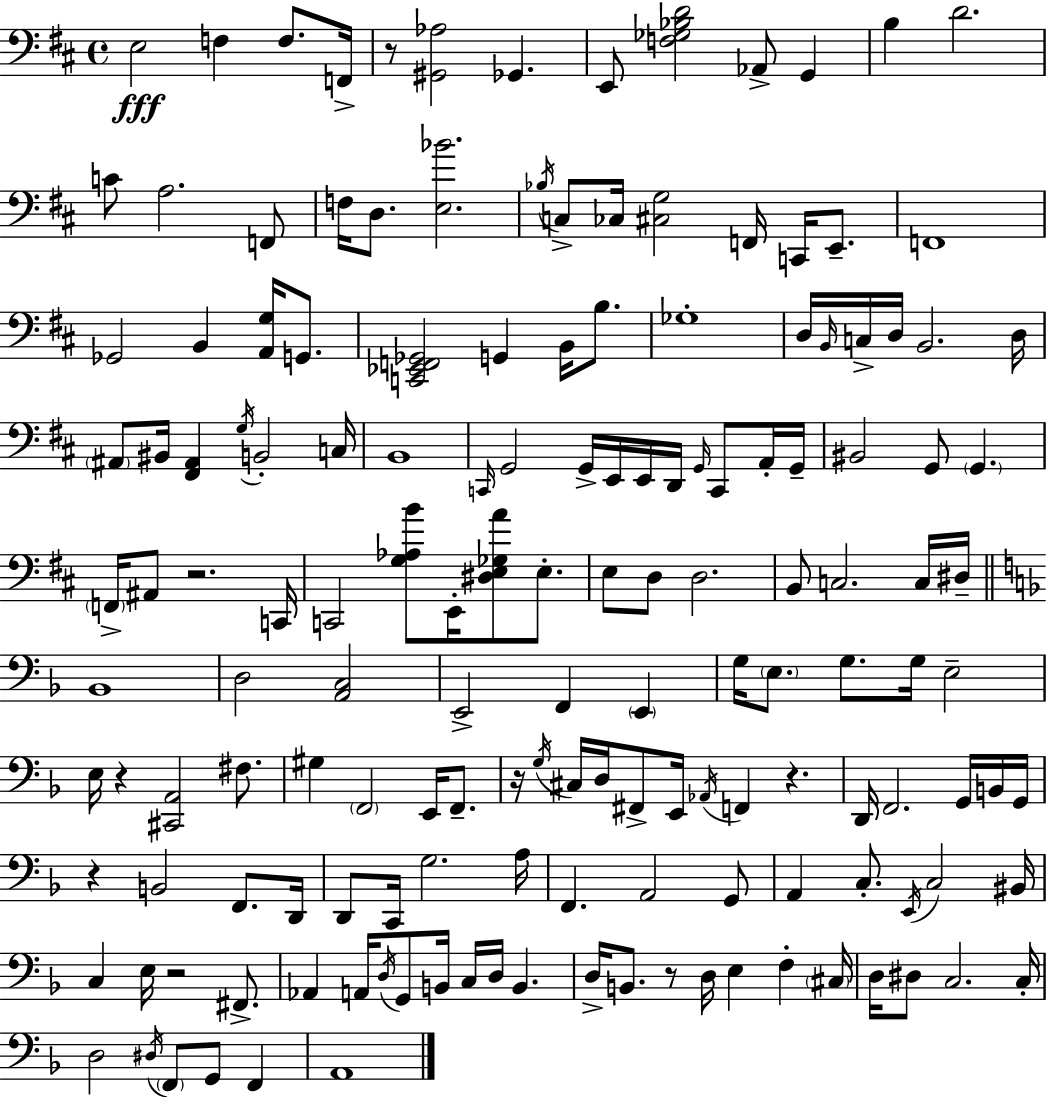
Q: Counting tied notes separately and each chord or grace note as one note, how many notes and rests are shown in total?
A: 156